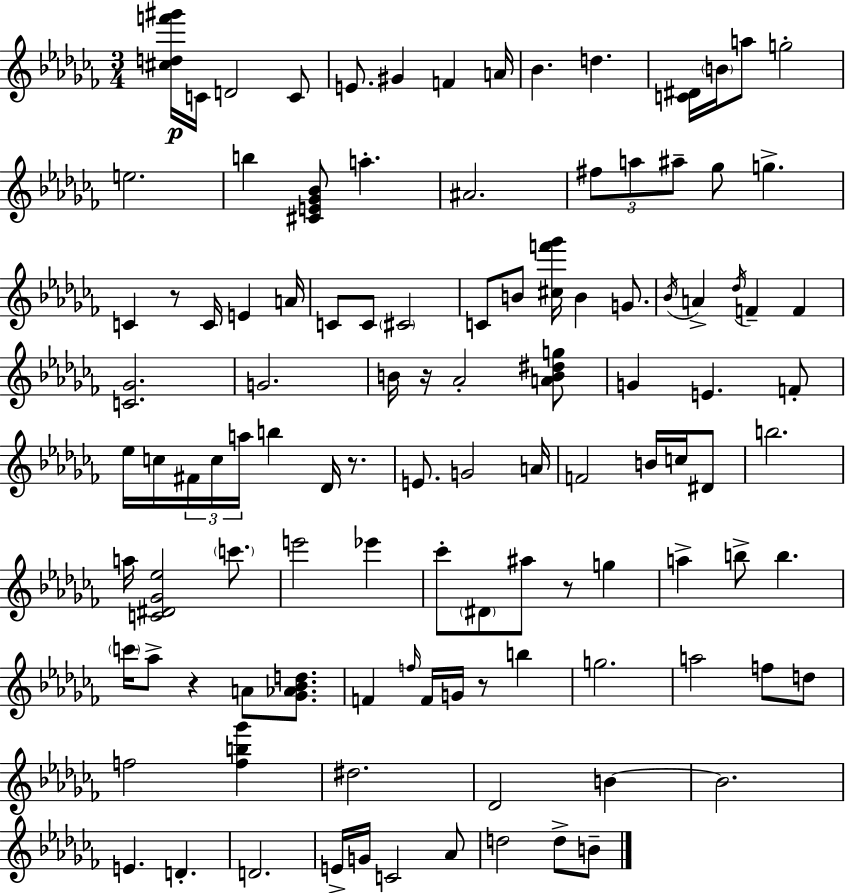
{
  \clef treble
  \numericTimeSignature
  \time 3/4
  \key aes \minor
  <cis'' d'' f''' gis'''>16\p c'16 d'2 c'8 | e'8. gis'4 f'4 a'16 | bes'4. d''4. | <c' dis'>16 \parenthesize b'16 a''8 g''2-. | \break e''2. | b''4 <cis' e' ges' bes'>8 a''4.-. | ais'2. | \tuplet 3/2 { fis''8 a''8 ais''8-- } ges''8 g''4.-> | \break c'4 r8 c'16 e'4 a'16 | c'8 c'8 \parenthesize cis'2 | c'8 b'8 <cis'' f''' ges'''>16 b'4 g'8. | \acciaccatura { bes'16 } a'4-> \acciaccatura { des''16 } f'4-- f'4 | \break <c' ges'>2. | g'2. | b'16 r16 aes'2-. <a' b' dis'' g''>8 | g'4 e'4. f'8-. | \break ees''16 c''16 \tuplet 3/2 { fis'16 c''16 a''16 } b''4 des'16 r8. | e'8. g'2 a'16 | f'2 b'16 c''16 dis'8 | b''2. | \break a''16 <c' dis' ges' ees''>2 \parenthesize c'''8. | e'''2 ees'''4 | ces'''8-. \parenthesize dis'8 ais''8 r8 g''4 | a''4-> b''8-> b''4. | \break \parenthesize c'''16 aes''8-> r4 a'8 <ges' aes' bes' d''>8. | f'4 \grace { f''16 } f'16 g'16 r8 b''4 | g''2. | a''2 f''8 d''8 | \break f''2 <f'' b'' ges'''>4 | dis''2. | des'2 b'4~ | b'2. | \break e'4. d'4.-. | d'2. | e'16-> g'16 c'2 aes'8 | d''2 d''8-> b'8-- | \break \bar "|."
}